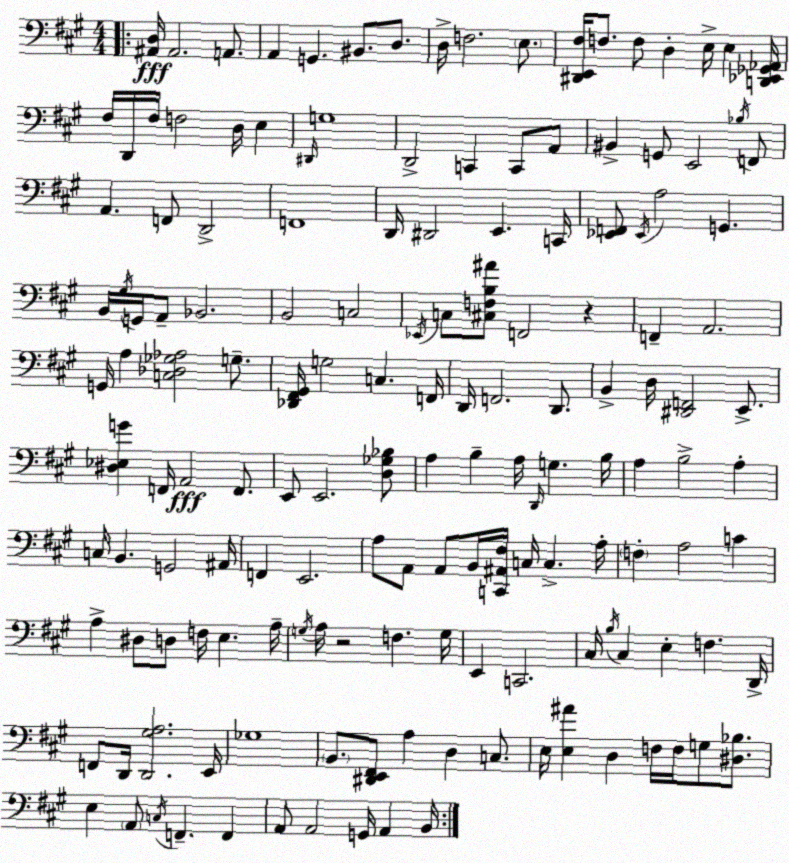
X:1
T:
M:4/4
L:1/8
K:A clef=bass
|: !fff![^A,,D,]/2 ^A,,6 =A,,3/2 | A,,2 =G,,3 ^B,,3/2 D,3/2 | !accent!D,/2 =F,6 E,3/2 | [^D,,E,,F,]/2 =F,3/2 =F, .=D,2 !accent!E,/2 E,2 [=D,,_E,,_G,,_A,,]/2 |
F,/2 D,,/2 F,/2 =F,4 D,/2 E,2 | {^D,,/2} =G,8 | !accent!D,,4 =C,,2 =C,, A,, | !accent!^B,,2 =G,, E,,4 {/_B,/2} =F,, |
A,,3 =F,, !accent!D,,4 | =F,,8 | D,,/2 ^D,,4 E,,3 =C,,/2 | [_E,,=F,,] {/_E,,/2} A,4 =G,,3 |
B,,/2 {/G,/2} =G,,/2 !tenuto!A,, _B,,6 | B,,4 =C,4 | {/_E,,/2} =C, [^C,=F,B,^A] =F,,4 z2 | !tenuto!=F,,2 A,,6 |
=G,,/2 A,2 [=C,_D,_G,_A,]4 !tenuto!=G,3/2 | [_D,,F,,G,,]/2 =G,4 =C,3 =F,,/2 | D,,/2 =F,,6 D,,3/2 | !accent!B,,2 D,/2 [^D,,=F,,]4 !accent!E,,3/2 |
[^D,_E,=G]2 =F,,/2 !fff!A,,4 =F,,3/2 | E,, E,,6 [D,_G,_B,] | A,2 !tenuto!B,2 A,/2 {D,,/2} =G,3 B,/2 | A,2 !accent!B,4 .A,2 |
=C,/2 B,,3 =G,,4 ^A,,/2 | =F,,2 E,,6 | A, A,, A,, B,,/2 [=C,,^A,,F,]/2 =C,/2 !accent!=C,3 .=A,/2 | .=F,2 A,4 =C2 |
!accent!A,2 ^D, =D, =F,/2 E,3 !tenuto!A,/2 | {/=G,/2} A,/2 z4 =F,3 =G,/2 | E,,2 =C,,6 | C,/2 {/B,/2} C,2 .E,2 =F,3 !accent!D,,/2 |
=F,, D,,/2 [D,,G,A,]6 E,,/2 | _G,8 | B,,3/2 [^D,,E,,F,,] A,2 =D,2 =C,3/2 | E,/2 [E,^A]2 D,2 =F,/2 =F,/2 =G, [^D,_B,]3/2 |
E,2 A,, {/=C,/2} !tenuto!=F,,3 =F,,2 | A,, A,,4 =G,,/2 A,,2 B,,/2 :|